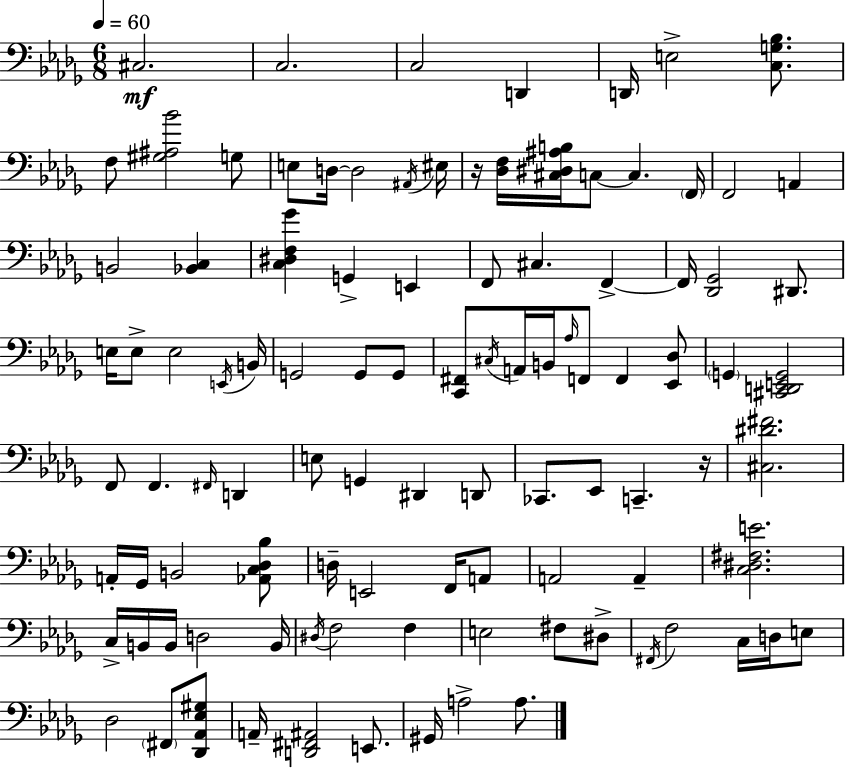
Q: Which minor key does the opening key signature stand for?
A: Bb minor